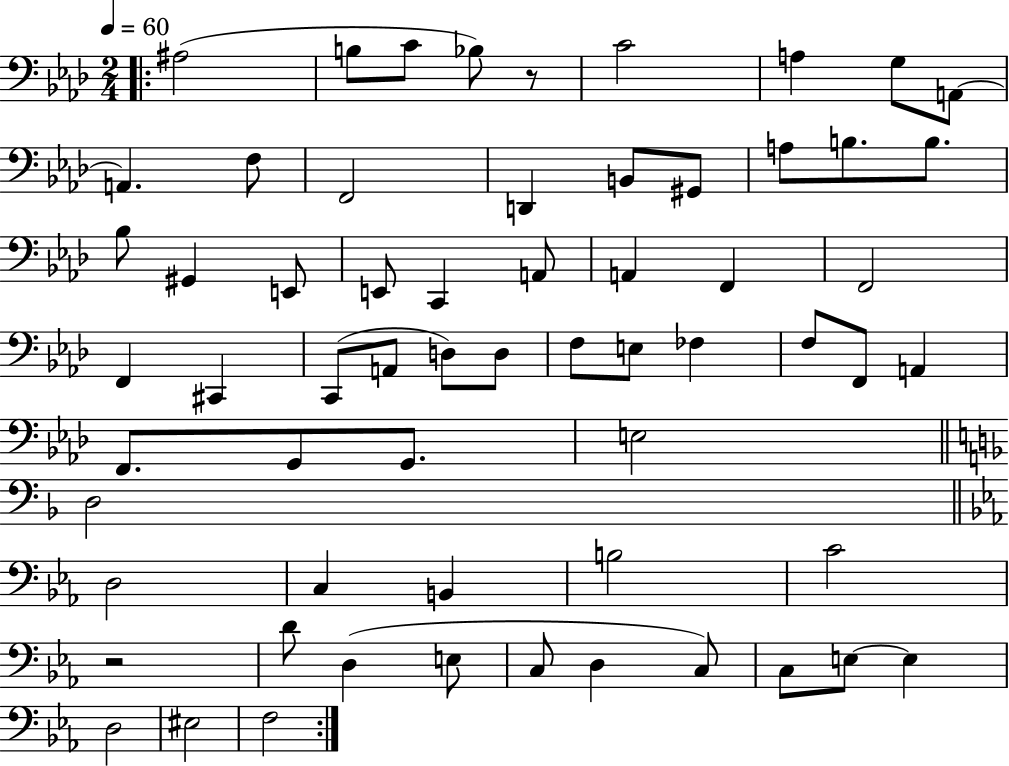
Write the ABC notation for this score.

X:1
T:
M:2/4
L:1/8
Q:1/4=60
K:Ab clef=bass
|: (^A,4 | =B, C _B,) z | C4 | =A,2 G, =A,,- |
=A,,3 F, | F,,4 | =D,,2 =B,, ^G,, | =A, =B,3/2 =B,3/2 |
B, ^G,,2 =E,, | =E,, C,,2 =A,, | =A,,2 F,,2 | F,,4 |
F,,2 ^C,,2 | (C,, =A,, =D,) =D, | F, =E, _F,2 | F, F,, =A,,2 |
F,,3/2 G,, G,,3/2 | =E,4 ||
K:F clef=bass
D,4 ||
K:Eb clef=bass
D,4 | C,2 =B,,2 | =B,4 | C4 |
z4 | D (D,2 =E, | C, D,2 C,) | C, =E,- =E,2 |
D,4 | ^E,4 | F,4 :|